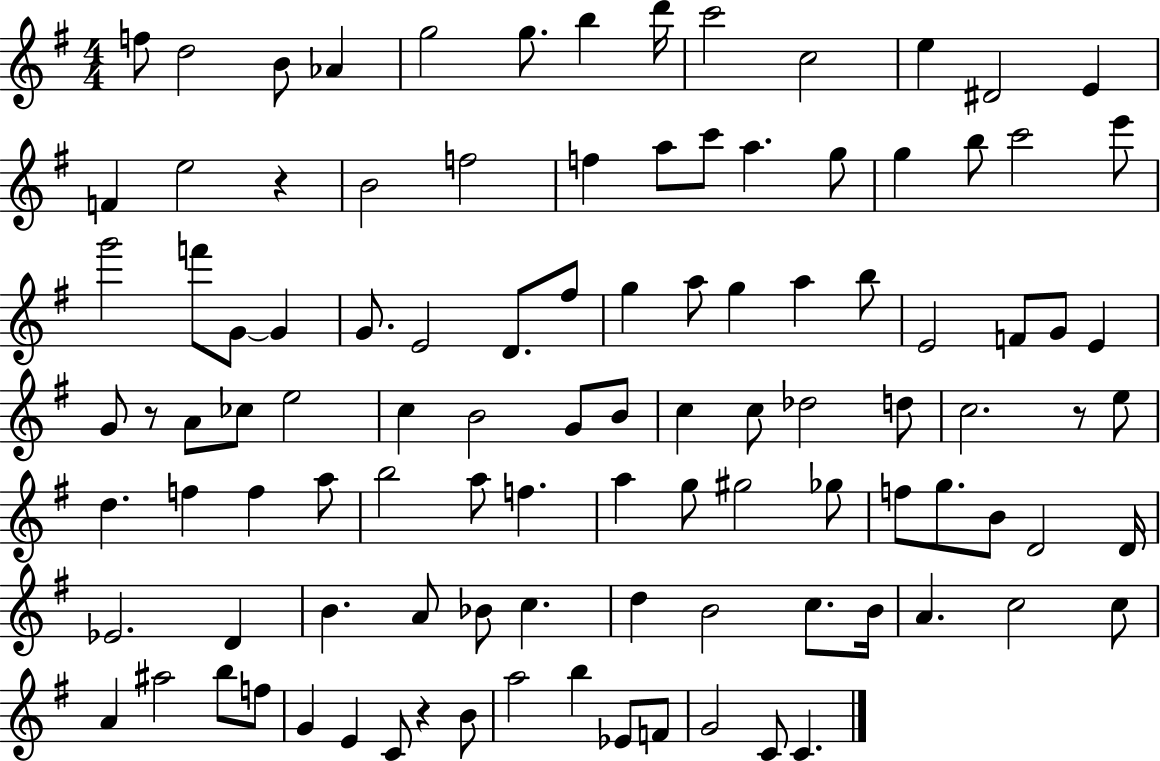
X:1
T:
M:4/4
L:1/8
K:G
=f d4 B _A2 | g4 g3/2 b2 d'/2 | c'4 c4 | e2 ^D4 E2 |
=F2 e4 z2 | B4 =f4 | =f2 a c' a3 g | g2 b c'4 e' |
g'4 =f' G- G2 | G3/2 E4 D3/2 f | g2 a g2 a2 b | E4 =F G E2 |
G z A _c e4 | c2 B4 G B | c2 c _d4 =d | c6 z e |
d3 =f2 =f2 a | b4 a =f3 | a2 g ^g4 _g | =f g3/2 B D4 D/2 |
_E6 D2 | B3 A _B c3 | d2 B4 c3/2 B/2 | A3 c4 c |
A2 ^a4 b =f | G2 E2 C z2 B | a4 b2 _E =F | G4 C C3 |]